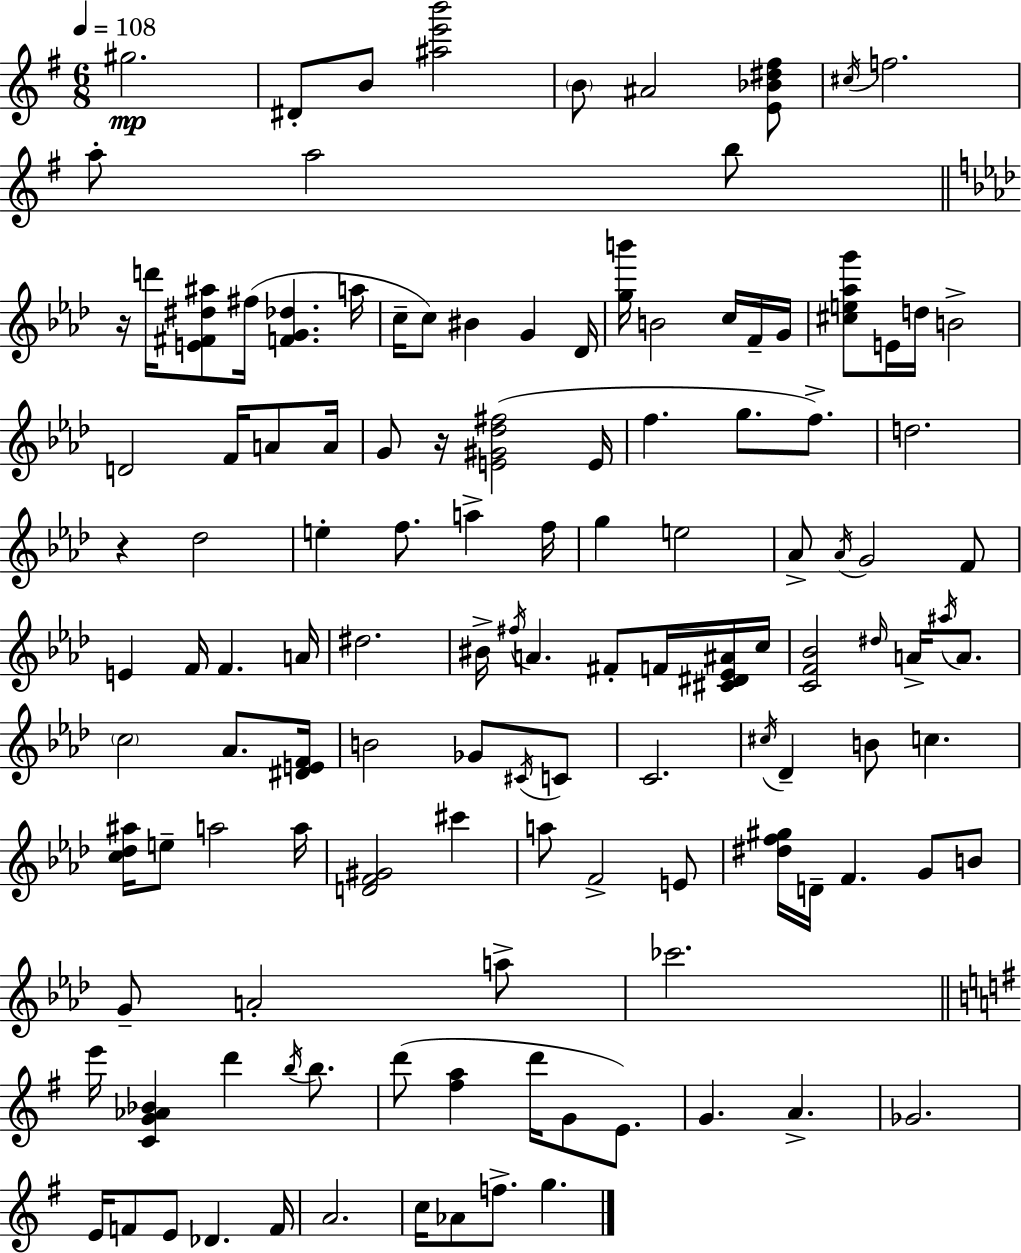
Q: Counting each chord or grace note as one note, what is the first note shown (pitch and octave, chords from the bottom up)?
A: G#5